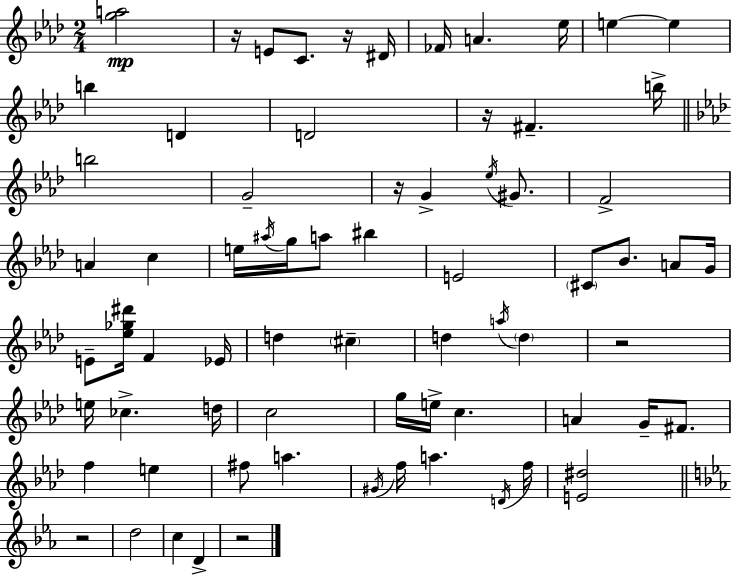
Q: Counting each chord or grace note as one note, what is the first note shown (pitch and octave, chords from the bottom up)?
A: [G5,A5]